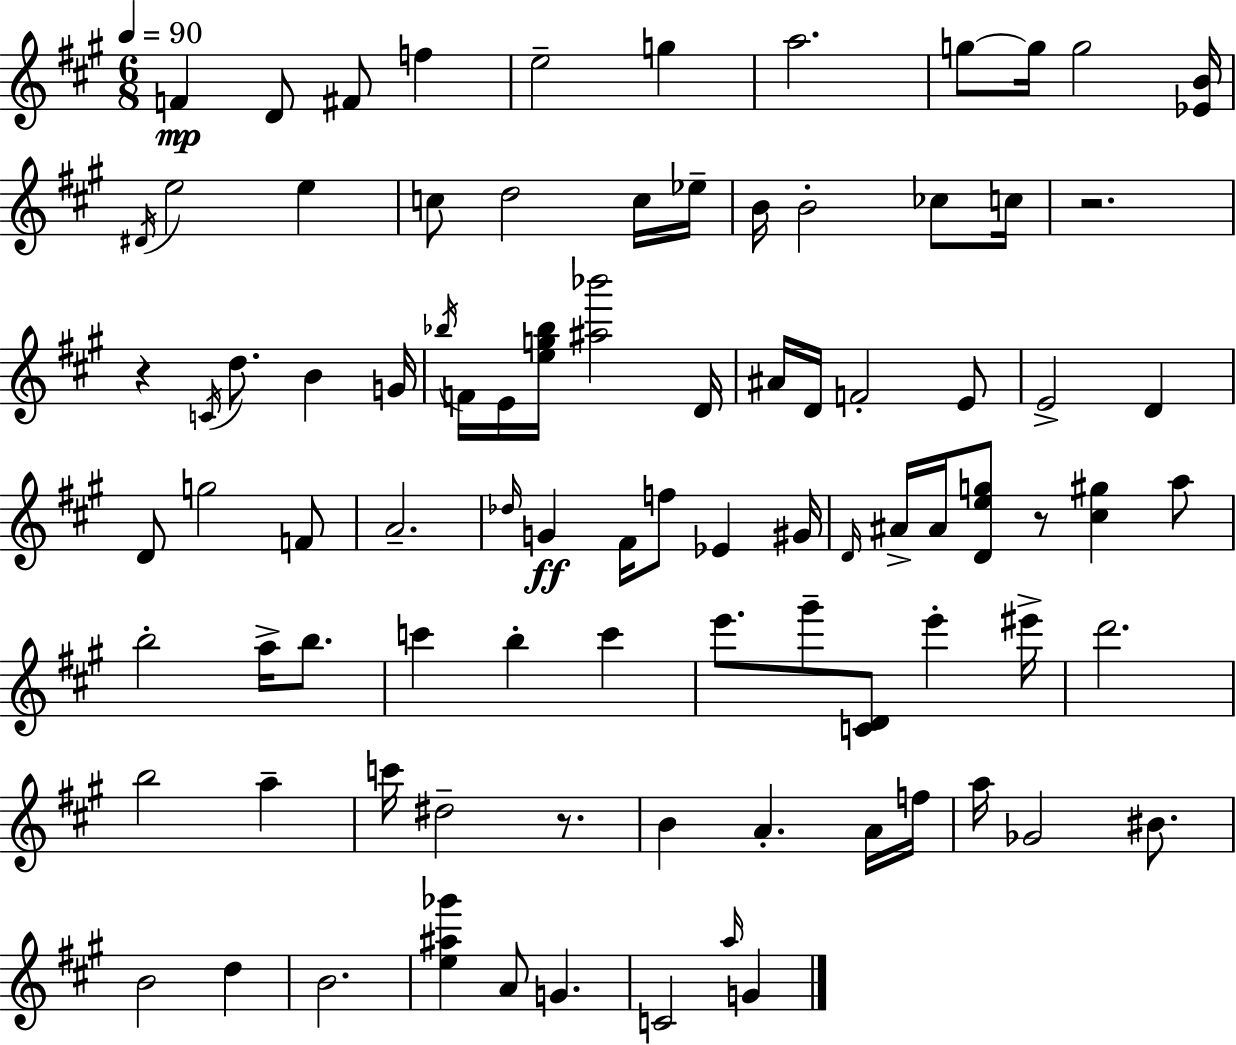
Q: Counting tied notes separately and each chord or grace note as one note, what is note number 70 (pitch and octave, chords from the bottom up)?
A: D#5